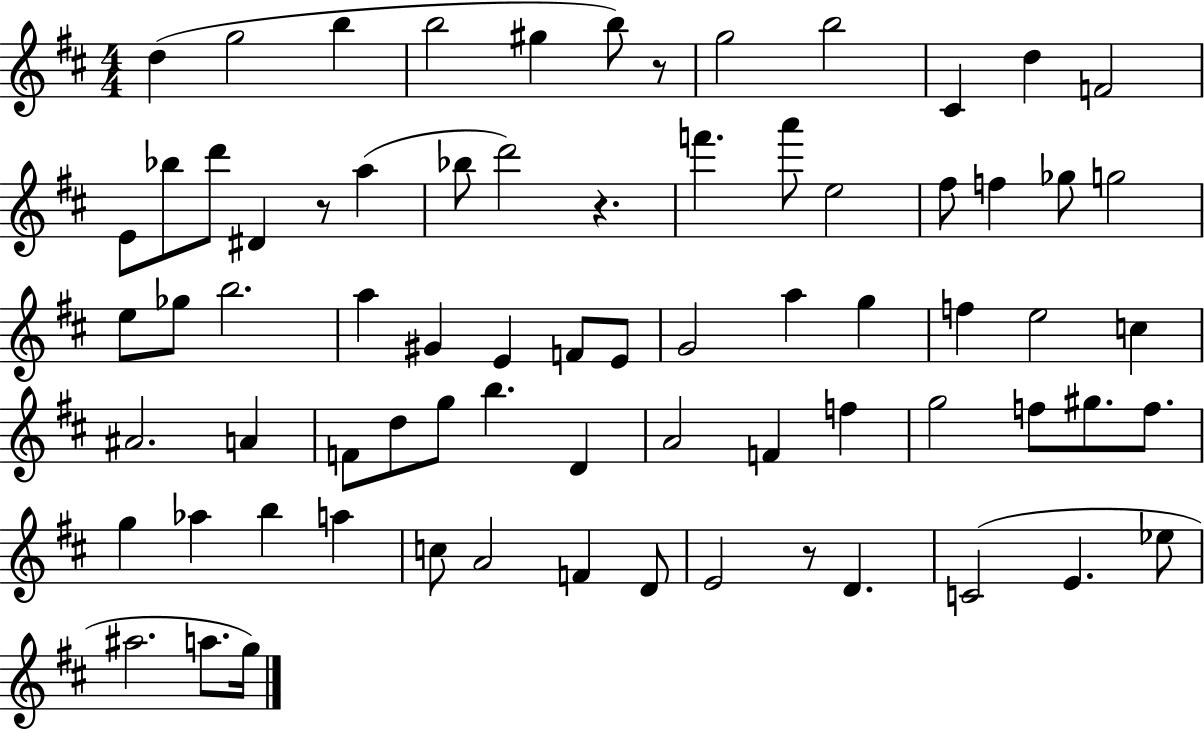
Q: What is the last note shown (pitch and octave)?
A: G5